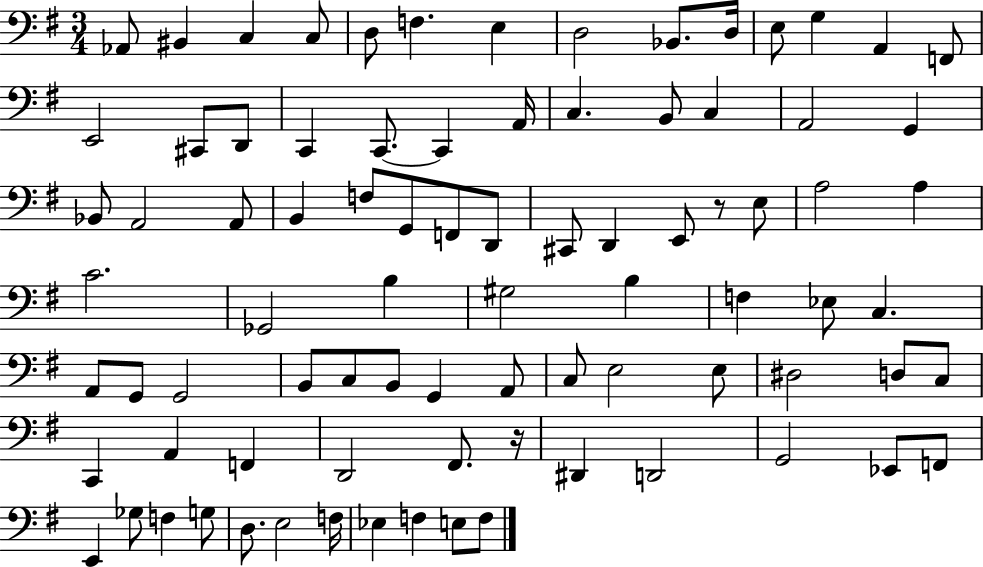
Ab2/e B#2/q C3/q C3/e D3/e F3/q. E3/q D3/h Bb2/e. D3/s E3/e G3/q A2/q F2/e E2/h C#2/e D2/e C2/q C2/e. C2/q A2/s C3/q. B2/e C3/q A2/h G2/q Bb2/e A2/h A2/e B2/q F3/e G2/e F2/e D2/e C#2/e D2/q E2/e R/e E3/e A3/h A3/q C4/h. Gb2/h B3/q G#3/h B3/q F3/q Eb3/e C3/q. A2/e G2/e G2/h B2/e C3/e B2/e G2/q A2/e C3/e E3/h E3/e D#3/h D3/e C3/e C2/q A2/q F2/q D2/h F#2/e. R/s D#2/q D2/h G2/h Eb2/e F2/e E2/q Gb3/e F3/q G3/e D3/e. E3/h F3/s Eb3/q F3/q E3/e F3/e